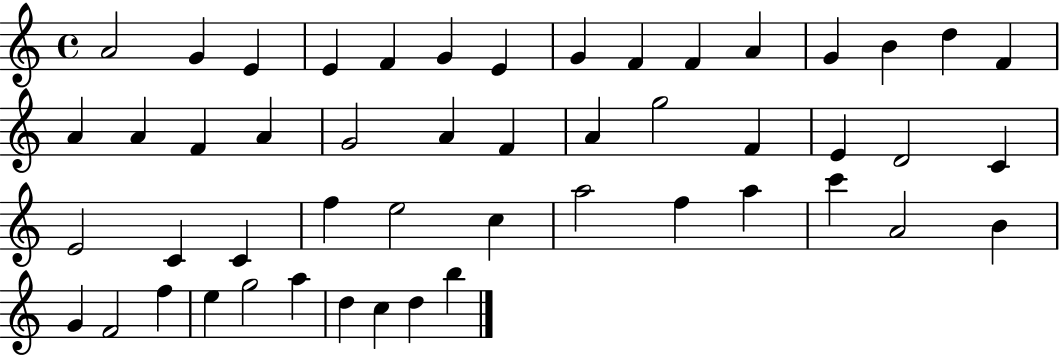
X:1
T:
M:C
L:1/8
K:C
A4 G2 E2 | E2 F2 G2 E2 | G2 F2 F2 A2 | G2 B2 d2 F2 |
A2 A2 F2 A2 | G4 A2 F2 | A2 g4 F2 | E2 D4 C2 |
E4 C2 C2 | f2 e4 c2 | a4 f2 a2 | c'2 A4 B2 |
G2 F4 f2 | e2 g4 a2 | d2 c2 d2 b2 |]